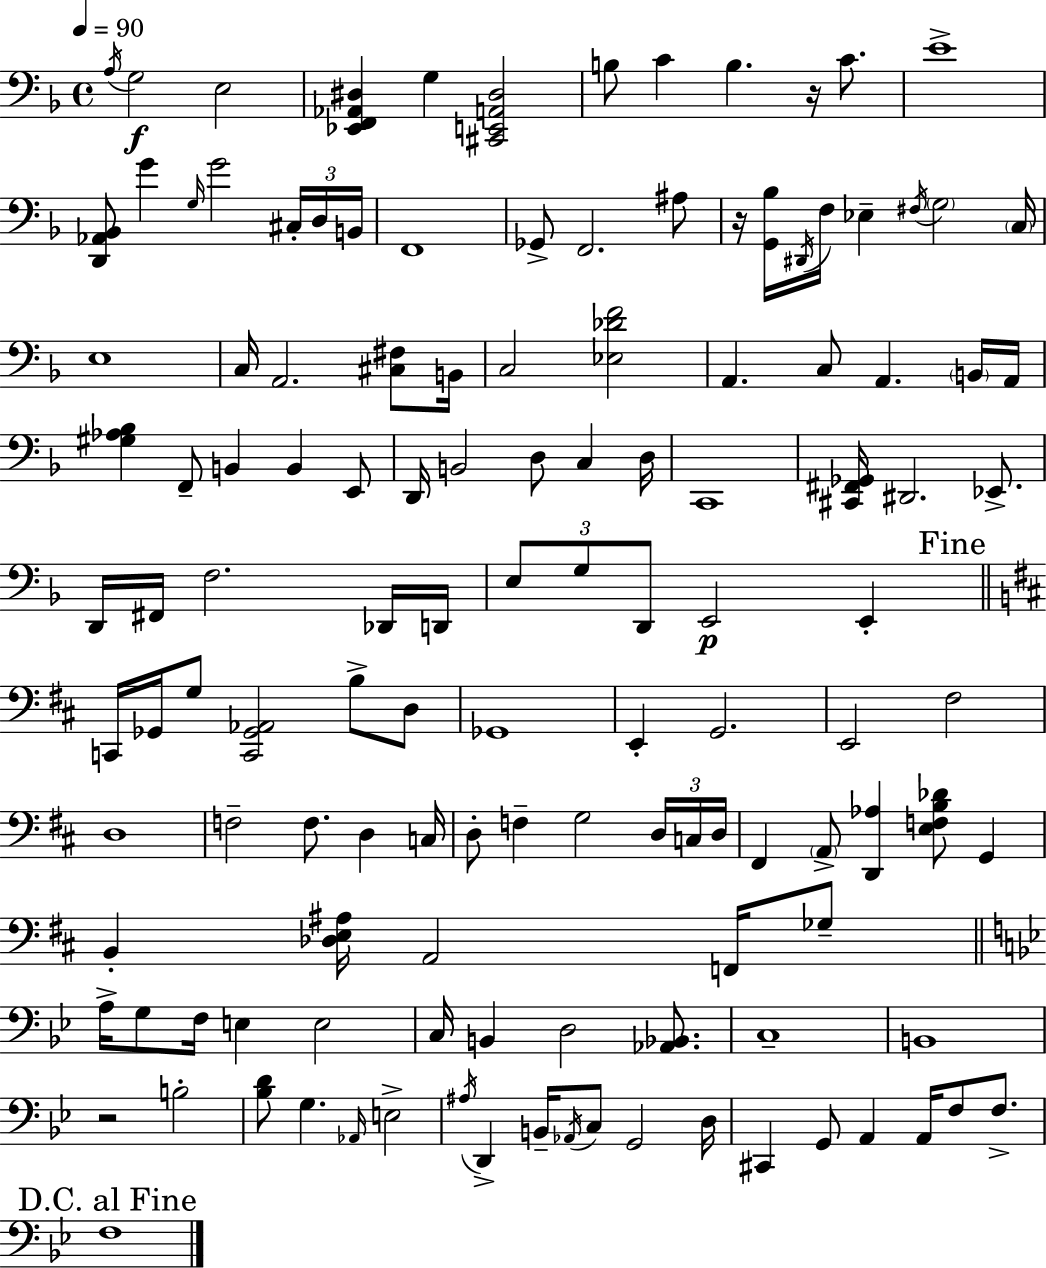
{A3/s} G3/h E3/h [Eb2,F2,Ab2,D#3]/q G3/q [C#2,E2,A2,D#3]/h B3/e C4/q B3/q. R/s C4/e. E4/w [D2,Ab2,Bb2]/e G4/q {G3/s} G4/h 3(C#3/s D3/s B2/s) F2/w Gb2/e F2/h. A#3/e R/s [G2,Bb3]/s {D#2/s} F3/s Eb3/q {F#3/s} G3/h C3/s E3/w C3/s A2/h. [C#3,F#3]/e B2/s C3/h [Eb3,Db4,F4]/h A2/q. C3/e A2/q. B2/s A2/s [G#3,Ab3,Bb3]/q F2/e B2/q B2/q E2/e D2/s B2/h D3/e C3/q D3/s C2/w [C#2,F#2,Gb2]/s D#2/h. Eb2/e. D2/s F#2/s F3/h. Db2/s D2/s 3(E3/e G3/e D2/e) E2/h E2/q C2/s Gb2/s G3/e [C2,Gb2,Ab2]/h B3/e D3/e Gb2/w E2/q G2/h. E2/h F#3/h D3/w F3/h F3/e. D3/q C3/s D3/e F3/q G3/h 3(D3/s C3/s D3/s) F#2/q A2/e [D2,Ab3]/q [E3,F3,B3,Db4]/e G2/q B2/q [Db3,E3,A#3]/s A2/h F2/s Gb3/e A3/s G3/e F3/s E3/q E3/h C3/s B2/q D3/h [Ab2,Bb2]/e. C3/w B2/w R/h B3/h [Bb3,D4]/e G3/q. {Ab2/s} E3/h {A#3/s} D2/q B2/s {Ab2/s} C3/e G2/h D3/s C#2/q G2/e A2/q A2/s F3/e F3/e. F3/w